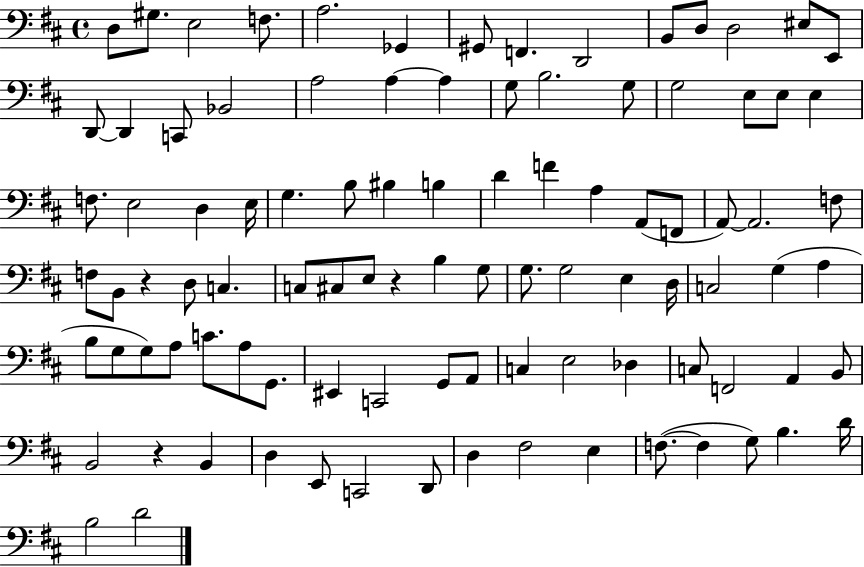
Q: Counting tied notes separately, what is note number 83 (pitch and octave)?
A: C2